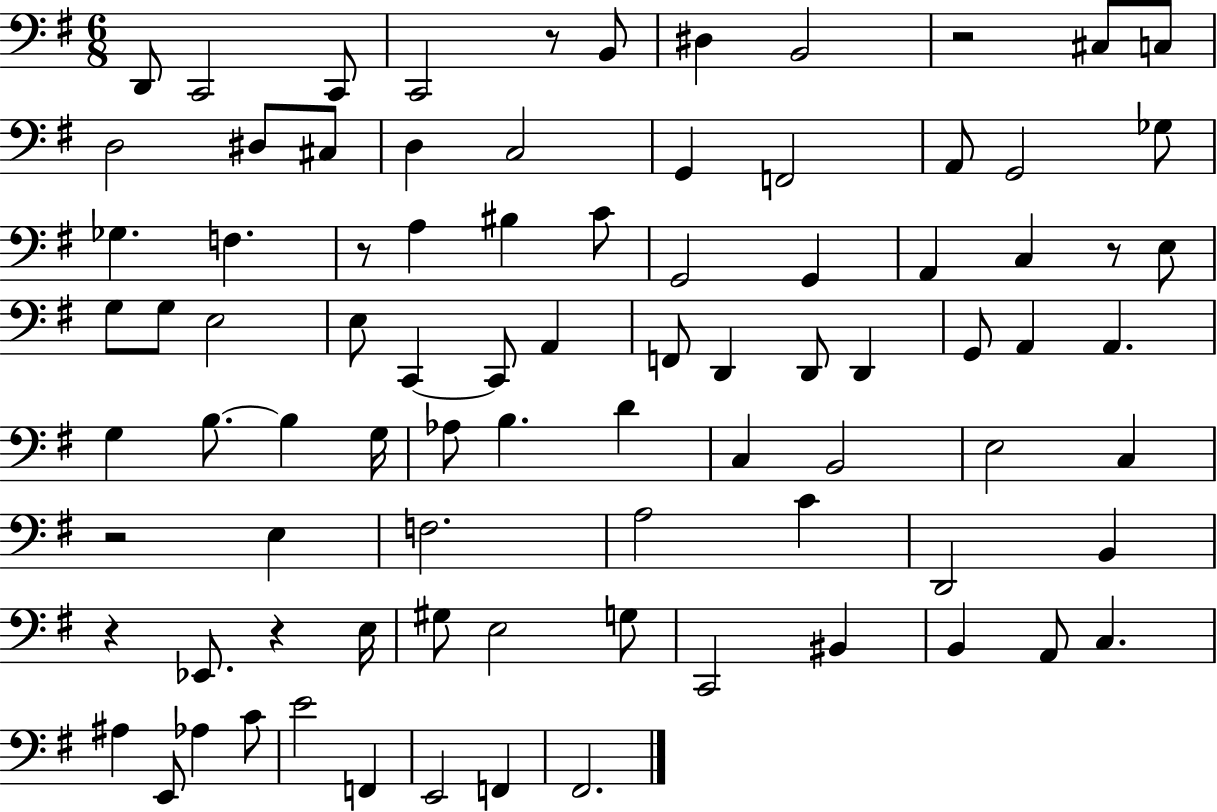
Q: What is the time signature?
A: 6/8